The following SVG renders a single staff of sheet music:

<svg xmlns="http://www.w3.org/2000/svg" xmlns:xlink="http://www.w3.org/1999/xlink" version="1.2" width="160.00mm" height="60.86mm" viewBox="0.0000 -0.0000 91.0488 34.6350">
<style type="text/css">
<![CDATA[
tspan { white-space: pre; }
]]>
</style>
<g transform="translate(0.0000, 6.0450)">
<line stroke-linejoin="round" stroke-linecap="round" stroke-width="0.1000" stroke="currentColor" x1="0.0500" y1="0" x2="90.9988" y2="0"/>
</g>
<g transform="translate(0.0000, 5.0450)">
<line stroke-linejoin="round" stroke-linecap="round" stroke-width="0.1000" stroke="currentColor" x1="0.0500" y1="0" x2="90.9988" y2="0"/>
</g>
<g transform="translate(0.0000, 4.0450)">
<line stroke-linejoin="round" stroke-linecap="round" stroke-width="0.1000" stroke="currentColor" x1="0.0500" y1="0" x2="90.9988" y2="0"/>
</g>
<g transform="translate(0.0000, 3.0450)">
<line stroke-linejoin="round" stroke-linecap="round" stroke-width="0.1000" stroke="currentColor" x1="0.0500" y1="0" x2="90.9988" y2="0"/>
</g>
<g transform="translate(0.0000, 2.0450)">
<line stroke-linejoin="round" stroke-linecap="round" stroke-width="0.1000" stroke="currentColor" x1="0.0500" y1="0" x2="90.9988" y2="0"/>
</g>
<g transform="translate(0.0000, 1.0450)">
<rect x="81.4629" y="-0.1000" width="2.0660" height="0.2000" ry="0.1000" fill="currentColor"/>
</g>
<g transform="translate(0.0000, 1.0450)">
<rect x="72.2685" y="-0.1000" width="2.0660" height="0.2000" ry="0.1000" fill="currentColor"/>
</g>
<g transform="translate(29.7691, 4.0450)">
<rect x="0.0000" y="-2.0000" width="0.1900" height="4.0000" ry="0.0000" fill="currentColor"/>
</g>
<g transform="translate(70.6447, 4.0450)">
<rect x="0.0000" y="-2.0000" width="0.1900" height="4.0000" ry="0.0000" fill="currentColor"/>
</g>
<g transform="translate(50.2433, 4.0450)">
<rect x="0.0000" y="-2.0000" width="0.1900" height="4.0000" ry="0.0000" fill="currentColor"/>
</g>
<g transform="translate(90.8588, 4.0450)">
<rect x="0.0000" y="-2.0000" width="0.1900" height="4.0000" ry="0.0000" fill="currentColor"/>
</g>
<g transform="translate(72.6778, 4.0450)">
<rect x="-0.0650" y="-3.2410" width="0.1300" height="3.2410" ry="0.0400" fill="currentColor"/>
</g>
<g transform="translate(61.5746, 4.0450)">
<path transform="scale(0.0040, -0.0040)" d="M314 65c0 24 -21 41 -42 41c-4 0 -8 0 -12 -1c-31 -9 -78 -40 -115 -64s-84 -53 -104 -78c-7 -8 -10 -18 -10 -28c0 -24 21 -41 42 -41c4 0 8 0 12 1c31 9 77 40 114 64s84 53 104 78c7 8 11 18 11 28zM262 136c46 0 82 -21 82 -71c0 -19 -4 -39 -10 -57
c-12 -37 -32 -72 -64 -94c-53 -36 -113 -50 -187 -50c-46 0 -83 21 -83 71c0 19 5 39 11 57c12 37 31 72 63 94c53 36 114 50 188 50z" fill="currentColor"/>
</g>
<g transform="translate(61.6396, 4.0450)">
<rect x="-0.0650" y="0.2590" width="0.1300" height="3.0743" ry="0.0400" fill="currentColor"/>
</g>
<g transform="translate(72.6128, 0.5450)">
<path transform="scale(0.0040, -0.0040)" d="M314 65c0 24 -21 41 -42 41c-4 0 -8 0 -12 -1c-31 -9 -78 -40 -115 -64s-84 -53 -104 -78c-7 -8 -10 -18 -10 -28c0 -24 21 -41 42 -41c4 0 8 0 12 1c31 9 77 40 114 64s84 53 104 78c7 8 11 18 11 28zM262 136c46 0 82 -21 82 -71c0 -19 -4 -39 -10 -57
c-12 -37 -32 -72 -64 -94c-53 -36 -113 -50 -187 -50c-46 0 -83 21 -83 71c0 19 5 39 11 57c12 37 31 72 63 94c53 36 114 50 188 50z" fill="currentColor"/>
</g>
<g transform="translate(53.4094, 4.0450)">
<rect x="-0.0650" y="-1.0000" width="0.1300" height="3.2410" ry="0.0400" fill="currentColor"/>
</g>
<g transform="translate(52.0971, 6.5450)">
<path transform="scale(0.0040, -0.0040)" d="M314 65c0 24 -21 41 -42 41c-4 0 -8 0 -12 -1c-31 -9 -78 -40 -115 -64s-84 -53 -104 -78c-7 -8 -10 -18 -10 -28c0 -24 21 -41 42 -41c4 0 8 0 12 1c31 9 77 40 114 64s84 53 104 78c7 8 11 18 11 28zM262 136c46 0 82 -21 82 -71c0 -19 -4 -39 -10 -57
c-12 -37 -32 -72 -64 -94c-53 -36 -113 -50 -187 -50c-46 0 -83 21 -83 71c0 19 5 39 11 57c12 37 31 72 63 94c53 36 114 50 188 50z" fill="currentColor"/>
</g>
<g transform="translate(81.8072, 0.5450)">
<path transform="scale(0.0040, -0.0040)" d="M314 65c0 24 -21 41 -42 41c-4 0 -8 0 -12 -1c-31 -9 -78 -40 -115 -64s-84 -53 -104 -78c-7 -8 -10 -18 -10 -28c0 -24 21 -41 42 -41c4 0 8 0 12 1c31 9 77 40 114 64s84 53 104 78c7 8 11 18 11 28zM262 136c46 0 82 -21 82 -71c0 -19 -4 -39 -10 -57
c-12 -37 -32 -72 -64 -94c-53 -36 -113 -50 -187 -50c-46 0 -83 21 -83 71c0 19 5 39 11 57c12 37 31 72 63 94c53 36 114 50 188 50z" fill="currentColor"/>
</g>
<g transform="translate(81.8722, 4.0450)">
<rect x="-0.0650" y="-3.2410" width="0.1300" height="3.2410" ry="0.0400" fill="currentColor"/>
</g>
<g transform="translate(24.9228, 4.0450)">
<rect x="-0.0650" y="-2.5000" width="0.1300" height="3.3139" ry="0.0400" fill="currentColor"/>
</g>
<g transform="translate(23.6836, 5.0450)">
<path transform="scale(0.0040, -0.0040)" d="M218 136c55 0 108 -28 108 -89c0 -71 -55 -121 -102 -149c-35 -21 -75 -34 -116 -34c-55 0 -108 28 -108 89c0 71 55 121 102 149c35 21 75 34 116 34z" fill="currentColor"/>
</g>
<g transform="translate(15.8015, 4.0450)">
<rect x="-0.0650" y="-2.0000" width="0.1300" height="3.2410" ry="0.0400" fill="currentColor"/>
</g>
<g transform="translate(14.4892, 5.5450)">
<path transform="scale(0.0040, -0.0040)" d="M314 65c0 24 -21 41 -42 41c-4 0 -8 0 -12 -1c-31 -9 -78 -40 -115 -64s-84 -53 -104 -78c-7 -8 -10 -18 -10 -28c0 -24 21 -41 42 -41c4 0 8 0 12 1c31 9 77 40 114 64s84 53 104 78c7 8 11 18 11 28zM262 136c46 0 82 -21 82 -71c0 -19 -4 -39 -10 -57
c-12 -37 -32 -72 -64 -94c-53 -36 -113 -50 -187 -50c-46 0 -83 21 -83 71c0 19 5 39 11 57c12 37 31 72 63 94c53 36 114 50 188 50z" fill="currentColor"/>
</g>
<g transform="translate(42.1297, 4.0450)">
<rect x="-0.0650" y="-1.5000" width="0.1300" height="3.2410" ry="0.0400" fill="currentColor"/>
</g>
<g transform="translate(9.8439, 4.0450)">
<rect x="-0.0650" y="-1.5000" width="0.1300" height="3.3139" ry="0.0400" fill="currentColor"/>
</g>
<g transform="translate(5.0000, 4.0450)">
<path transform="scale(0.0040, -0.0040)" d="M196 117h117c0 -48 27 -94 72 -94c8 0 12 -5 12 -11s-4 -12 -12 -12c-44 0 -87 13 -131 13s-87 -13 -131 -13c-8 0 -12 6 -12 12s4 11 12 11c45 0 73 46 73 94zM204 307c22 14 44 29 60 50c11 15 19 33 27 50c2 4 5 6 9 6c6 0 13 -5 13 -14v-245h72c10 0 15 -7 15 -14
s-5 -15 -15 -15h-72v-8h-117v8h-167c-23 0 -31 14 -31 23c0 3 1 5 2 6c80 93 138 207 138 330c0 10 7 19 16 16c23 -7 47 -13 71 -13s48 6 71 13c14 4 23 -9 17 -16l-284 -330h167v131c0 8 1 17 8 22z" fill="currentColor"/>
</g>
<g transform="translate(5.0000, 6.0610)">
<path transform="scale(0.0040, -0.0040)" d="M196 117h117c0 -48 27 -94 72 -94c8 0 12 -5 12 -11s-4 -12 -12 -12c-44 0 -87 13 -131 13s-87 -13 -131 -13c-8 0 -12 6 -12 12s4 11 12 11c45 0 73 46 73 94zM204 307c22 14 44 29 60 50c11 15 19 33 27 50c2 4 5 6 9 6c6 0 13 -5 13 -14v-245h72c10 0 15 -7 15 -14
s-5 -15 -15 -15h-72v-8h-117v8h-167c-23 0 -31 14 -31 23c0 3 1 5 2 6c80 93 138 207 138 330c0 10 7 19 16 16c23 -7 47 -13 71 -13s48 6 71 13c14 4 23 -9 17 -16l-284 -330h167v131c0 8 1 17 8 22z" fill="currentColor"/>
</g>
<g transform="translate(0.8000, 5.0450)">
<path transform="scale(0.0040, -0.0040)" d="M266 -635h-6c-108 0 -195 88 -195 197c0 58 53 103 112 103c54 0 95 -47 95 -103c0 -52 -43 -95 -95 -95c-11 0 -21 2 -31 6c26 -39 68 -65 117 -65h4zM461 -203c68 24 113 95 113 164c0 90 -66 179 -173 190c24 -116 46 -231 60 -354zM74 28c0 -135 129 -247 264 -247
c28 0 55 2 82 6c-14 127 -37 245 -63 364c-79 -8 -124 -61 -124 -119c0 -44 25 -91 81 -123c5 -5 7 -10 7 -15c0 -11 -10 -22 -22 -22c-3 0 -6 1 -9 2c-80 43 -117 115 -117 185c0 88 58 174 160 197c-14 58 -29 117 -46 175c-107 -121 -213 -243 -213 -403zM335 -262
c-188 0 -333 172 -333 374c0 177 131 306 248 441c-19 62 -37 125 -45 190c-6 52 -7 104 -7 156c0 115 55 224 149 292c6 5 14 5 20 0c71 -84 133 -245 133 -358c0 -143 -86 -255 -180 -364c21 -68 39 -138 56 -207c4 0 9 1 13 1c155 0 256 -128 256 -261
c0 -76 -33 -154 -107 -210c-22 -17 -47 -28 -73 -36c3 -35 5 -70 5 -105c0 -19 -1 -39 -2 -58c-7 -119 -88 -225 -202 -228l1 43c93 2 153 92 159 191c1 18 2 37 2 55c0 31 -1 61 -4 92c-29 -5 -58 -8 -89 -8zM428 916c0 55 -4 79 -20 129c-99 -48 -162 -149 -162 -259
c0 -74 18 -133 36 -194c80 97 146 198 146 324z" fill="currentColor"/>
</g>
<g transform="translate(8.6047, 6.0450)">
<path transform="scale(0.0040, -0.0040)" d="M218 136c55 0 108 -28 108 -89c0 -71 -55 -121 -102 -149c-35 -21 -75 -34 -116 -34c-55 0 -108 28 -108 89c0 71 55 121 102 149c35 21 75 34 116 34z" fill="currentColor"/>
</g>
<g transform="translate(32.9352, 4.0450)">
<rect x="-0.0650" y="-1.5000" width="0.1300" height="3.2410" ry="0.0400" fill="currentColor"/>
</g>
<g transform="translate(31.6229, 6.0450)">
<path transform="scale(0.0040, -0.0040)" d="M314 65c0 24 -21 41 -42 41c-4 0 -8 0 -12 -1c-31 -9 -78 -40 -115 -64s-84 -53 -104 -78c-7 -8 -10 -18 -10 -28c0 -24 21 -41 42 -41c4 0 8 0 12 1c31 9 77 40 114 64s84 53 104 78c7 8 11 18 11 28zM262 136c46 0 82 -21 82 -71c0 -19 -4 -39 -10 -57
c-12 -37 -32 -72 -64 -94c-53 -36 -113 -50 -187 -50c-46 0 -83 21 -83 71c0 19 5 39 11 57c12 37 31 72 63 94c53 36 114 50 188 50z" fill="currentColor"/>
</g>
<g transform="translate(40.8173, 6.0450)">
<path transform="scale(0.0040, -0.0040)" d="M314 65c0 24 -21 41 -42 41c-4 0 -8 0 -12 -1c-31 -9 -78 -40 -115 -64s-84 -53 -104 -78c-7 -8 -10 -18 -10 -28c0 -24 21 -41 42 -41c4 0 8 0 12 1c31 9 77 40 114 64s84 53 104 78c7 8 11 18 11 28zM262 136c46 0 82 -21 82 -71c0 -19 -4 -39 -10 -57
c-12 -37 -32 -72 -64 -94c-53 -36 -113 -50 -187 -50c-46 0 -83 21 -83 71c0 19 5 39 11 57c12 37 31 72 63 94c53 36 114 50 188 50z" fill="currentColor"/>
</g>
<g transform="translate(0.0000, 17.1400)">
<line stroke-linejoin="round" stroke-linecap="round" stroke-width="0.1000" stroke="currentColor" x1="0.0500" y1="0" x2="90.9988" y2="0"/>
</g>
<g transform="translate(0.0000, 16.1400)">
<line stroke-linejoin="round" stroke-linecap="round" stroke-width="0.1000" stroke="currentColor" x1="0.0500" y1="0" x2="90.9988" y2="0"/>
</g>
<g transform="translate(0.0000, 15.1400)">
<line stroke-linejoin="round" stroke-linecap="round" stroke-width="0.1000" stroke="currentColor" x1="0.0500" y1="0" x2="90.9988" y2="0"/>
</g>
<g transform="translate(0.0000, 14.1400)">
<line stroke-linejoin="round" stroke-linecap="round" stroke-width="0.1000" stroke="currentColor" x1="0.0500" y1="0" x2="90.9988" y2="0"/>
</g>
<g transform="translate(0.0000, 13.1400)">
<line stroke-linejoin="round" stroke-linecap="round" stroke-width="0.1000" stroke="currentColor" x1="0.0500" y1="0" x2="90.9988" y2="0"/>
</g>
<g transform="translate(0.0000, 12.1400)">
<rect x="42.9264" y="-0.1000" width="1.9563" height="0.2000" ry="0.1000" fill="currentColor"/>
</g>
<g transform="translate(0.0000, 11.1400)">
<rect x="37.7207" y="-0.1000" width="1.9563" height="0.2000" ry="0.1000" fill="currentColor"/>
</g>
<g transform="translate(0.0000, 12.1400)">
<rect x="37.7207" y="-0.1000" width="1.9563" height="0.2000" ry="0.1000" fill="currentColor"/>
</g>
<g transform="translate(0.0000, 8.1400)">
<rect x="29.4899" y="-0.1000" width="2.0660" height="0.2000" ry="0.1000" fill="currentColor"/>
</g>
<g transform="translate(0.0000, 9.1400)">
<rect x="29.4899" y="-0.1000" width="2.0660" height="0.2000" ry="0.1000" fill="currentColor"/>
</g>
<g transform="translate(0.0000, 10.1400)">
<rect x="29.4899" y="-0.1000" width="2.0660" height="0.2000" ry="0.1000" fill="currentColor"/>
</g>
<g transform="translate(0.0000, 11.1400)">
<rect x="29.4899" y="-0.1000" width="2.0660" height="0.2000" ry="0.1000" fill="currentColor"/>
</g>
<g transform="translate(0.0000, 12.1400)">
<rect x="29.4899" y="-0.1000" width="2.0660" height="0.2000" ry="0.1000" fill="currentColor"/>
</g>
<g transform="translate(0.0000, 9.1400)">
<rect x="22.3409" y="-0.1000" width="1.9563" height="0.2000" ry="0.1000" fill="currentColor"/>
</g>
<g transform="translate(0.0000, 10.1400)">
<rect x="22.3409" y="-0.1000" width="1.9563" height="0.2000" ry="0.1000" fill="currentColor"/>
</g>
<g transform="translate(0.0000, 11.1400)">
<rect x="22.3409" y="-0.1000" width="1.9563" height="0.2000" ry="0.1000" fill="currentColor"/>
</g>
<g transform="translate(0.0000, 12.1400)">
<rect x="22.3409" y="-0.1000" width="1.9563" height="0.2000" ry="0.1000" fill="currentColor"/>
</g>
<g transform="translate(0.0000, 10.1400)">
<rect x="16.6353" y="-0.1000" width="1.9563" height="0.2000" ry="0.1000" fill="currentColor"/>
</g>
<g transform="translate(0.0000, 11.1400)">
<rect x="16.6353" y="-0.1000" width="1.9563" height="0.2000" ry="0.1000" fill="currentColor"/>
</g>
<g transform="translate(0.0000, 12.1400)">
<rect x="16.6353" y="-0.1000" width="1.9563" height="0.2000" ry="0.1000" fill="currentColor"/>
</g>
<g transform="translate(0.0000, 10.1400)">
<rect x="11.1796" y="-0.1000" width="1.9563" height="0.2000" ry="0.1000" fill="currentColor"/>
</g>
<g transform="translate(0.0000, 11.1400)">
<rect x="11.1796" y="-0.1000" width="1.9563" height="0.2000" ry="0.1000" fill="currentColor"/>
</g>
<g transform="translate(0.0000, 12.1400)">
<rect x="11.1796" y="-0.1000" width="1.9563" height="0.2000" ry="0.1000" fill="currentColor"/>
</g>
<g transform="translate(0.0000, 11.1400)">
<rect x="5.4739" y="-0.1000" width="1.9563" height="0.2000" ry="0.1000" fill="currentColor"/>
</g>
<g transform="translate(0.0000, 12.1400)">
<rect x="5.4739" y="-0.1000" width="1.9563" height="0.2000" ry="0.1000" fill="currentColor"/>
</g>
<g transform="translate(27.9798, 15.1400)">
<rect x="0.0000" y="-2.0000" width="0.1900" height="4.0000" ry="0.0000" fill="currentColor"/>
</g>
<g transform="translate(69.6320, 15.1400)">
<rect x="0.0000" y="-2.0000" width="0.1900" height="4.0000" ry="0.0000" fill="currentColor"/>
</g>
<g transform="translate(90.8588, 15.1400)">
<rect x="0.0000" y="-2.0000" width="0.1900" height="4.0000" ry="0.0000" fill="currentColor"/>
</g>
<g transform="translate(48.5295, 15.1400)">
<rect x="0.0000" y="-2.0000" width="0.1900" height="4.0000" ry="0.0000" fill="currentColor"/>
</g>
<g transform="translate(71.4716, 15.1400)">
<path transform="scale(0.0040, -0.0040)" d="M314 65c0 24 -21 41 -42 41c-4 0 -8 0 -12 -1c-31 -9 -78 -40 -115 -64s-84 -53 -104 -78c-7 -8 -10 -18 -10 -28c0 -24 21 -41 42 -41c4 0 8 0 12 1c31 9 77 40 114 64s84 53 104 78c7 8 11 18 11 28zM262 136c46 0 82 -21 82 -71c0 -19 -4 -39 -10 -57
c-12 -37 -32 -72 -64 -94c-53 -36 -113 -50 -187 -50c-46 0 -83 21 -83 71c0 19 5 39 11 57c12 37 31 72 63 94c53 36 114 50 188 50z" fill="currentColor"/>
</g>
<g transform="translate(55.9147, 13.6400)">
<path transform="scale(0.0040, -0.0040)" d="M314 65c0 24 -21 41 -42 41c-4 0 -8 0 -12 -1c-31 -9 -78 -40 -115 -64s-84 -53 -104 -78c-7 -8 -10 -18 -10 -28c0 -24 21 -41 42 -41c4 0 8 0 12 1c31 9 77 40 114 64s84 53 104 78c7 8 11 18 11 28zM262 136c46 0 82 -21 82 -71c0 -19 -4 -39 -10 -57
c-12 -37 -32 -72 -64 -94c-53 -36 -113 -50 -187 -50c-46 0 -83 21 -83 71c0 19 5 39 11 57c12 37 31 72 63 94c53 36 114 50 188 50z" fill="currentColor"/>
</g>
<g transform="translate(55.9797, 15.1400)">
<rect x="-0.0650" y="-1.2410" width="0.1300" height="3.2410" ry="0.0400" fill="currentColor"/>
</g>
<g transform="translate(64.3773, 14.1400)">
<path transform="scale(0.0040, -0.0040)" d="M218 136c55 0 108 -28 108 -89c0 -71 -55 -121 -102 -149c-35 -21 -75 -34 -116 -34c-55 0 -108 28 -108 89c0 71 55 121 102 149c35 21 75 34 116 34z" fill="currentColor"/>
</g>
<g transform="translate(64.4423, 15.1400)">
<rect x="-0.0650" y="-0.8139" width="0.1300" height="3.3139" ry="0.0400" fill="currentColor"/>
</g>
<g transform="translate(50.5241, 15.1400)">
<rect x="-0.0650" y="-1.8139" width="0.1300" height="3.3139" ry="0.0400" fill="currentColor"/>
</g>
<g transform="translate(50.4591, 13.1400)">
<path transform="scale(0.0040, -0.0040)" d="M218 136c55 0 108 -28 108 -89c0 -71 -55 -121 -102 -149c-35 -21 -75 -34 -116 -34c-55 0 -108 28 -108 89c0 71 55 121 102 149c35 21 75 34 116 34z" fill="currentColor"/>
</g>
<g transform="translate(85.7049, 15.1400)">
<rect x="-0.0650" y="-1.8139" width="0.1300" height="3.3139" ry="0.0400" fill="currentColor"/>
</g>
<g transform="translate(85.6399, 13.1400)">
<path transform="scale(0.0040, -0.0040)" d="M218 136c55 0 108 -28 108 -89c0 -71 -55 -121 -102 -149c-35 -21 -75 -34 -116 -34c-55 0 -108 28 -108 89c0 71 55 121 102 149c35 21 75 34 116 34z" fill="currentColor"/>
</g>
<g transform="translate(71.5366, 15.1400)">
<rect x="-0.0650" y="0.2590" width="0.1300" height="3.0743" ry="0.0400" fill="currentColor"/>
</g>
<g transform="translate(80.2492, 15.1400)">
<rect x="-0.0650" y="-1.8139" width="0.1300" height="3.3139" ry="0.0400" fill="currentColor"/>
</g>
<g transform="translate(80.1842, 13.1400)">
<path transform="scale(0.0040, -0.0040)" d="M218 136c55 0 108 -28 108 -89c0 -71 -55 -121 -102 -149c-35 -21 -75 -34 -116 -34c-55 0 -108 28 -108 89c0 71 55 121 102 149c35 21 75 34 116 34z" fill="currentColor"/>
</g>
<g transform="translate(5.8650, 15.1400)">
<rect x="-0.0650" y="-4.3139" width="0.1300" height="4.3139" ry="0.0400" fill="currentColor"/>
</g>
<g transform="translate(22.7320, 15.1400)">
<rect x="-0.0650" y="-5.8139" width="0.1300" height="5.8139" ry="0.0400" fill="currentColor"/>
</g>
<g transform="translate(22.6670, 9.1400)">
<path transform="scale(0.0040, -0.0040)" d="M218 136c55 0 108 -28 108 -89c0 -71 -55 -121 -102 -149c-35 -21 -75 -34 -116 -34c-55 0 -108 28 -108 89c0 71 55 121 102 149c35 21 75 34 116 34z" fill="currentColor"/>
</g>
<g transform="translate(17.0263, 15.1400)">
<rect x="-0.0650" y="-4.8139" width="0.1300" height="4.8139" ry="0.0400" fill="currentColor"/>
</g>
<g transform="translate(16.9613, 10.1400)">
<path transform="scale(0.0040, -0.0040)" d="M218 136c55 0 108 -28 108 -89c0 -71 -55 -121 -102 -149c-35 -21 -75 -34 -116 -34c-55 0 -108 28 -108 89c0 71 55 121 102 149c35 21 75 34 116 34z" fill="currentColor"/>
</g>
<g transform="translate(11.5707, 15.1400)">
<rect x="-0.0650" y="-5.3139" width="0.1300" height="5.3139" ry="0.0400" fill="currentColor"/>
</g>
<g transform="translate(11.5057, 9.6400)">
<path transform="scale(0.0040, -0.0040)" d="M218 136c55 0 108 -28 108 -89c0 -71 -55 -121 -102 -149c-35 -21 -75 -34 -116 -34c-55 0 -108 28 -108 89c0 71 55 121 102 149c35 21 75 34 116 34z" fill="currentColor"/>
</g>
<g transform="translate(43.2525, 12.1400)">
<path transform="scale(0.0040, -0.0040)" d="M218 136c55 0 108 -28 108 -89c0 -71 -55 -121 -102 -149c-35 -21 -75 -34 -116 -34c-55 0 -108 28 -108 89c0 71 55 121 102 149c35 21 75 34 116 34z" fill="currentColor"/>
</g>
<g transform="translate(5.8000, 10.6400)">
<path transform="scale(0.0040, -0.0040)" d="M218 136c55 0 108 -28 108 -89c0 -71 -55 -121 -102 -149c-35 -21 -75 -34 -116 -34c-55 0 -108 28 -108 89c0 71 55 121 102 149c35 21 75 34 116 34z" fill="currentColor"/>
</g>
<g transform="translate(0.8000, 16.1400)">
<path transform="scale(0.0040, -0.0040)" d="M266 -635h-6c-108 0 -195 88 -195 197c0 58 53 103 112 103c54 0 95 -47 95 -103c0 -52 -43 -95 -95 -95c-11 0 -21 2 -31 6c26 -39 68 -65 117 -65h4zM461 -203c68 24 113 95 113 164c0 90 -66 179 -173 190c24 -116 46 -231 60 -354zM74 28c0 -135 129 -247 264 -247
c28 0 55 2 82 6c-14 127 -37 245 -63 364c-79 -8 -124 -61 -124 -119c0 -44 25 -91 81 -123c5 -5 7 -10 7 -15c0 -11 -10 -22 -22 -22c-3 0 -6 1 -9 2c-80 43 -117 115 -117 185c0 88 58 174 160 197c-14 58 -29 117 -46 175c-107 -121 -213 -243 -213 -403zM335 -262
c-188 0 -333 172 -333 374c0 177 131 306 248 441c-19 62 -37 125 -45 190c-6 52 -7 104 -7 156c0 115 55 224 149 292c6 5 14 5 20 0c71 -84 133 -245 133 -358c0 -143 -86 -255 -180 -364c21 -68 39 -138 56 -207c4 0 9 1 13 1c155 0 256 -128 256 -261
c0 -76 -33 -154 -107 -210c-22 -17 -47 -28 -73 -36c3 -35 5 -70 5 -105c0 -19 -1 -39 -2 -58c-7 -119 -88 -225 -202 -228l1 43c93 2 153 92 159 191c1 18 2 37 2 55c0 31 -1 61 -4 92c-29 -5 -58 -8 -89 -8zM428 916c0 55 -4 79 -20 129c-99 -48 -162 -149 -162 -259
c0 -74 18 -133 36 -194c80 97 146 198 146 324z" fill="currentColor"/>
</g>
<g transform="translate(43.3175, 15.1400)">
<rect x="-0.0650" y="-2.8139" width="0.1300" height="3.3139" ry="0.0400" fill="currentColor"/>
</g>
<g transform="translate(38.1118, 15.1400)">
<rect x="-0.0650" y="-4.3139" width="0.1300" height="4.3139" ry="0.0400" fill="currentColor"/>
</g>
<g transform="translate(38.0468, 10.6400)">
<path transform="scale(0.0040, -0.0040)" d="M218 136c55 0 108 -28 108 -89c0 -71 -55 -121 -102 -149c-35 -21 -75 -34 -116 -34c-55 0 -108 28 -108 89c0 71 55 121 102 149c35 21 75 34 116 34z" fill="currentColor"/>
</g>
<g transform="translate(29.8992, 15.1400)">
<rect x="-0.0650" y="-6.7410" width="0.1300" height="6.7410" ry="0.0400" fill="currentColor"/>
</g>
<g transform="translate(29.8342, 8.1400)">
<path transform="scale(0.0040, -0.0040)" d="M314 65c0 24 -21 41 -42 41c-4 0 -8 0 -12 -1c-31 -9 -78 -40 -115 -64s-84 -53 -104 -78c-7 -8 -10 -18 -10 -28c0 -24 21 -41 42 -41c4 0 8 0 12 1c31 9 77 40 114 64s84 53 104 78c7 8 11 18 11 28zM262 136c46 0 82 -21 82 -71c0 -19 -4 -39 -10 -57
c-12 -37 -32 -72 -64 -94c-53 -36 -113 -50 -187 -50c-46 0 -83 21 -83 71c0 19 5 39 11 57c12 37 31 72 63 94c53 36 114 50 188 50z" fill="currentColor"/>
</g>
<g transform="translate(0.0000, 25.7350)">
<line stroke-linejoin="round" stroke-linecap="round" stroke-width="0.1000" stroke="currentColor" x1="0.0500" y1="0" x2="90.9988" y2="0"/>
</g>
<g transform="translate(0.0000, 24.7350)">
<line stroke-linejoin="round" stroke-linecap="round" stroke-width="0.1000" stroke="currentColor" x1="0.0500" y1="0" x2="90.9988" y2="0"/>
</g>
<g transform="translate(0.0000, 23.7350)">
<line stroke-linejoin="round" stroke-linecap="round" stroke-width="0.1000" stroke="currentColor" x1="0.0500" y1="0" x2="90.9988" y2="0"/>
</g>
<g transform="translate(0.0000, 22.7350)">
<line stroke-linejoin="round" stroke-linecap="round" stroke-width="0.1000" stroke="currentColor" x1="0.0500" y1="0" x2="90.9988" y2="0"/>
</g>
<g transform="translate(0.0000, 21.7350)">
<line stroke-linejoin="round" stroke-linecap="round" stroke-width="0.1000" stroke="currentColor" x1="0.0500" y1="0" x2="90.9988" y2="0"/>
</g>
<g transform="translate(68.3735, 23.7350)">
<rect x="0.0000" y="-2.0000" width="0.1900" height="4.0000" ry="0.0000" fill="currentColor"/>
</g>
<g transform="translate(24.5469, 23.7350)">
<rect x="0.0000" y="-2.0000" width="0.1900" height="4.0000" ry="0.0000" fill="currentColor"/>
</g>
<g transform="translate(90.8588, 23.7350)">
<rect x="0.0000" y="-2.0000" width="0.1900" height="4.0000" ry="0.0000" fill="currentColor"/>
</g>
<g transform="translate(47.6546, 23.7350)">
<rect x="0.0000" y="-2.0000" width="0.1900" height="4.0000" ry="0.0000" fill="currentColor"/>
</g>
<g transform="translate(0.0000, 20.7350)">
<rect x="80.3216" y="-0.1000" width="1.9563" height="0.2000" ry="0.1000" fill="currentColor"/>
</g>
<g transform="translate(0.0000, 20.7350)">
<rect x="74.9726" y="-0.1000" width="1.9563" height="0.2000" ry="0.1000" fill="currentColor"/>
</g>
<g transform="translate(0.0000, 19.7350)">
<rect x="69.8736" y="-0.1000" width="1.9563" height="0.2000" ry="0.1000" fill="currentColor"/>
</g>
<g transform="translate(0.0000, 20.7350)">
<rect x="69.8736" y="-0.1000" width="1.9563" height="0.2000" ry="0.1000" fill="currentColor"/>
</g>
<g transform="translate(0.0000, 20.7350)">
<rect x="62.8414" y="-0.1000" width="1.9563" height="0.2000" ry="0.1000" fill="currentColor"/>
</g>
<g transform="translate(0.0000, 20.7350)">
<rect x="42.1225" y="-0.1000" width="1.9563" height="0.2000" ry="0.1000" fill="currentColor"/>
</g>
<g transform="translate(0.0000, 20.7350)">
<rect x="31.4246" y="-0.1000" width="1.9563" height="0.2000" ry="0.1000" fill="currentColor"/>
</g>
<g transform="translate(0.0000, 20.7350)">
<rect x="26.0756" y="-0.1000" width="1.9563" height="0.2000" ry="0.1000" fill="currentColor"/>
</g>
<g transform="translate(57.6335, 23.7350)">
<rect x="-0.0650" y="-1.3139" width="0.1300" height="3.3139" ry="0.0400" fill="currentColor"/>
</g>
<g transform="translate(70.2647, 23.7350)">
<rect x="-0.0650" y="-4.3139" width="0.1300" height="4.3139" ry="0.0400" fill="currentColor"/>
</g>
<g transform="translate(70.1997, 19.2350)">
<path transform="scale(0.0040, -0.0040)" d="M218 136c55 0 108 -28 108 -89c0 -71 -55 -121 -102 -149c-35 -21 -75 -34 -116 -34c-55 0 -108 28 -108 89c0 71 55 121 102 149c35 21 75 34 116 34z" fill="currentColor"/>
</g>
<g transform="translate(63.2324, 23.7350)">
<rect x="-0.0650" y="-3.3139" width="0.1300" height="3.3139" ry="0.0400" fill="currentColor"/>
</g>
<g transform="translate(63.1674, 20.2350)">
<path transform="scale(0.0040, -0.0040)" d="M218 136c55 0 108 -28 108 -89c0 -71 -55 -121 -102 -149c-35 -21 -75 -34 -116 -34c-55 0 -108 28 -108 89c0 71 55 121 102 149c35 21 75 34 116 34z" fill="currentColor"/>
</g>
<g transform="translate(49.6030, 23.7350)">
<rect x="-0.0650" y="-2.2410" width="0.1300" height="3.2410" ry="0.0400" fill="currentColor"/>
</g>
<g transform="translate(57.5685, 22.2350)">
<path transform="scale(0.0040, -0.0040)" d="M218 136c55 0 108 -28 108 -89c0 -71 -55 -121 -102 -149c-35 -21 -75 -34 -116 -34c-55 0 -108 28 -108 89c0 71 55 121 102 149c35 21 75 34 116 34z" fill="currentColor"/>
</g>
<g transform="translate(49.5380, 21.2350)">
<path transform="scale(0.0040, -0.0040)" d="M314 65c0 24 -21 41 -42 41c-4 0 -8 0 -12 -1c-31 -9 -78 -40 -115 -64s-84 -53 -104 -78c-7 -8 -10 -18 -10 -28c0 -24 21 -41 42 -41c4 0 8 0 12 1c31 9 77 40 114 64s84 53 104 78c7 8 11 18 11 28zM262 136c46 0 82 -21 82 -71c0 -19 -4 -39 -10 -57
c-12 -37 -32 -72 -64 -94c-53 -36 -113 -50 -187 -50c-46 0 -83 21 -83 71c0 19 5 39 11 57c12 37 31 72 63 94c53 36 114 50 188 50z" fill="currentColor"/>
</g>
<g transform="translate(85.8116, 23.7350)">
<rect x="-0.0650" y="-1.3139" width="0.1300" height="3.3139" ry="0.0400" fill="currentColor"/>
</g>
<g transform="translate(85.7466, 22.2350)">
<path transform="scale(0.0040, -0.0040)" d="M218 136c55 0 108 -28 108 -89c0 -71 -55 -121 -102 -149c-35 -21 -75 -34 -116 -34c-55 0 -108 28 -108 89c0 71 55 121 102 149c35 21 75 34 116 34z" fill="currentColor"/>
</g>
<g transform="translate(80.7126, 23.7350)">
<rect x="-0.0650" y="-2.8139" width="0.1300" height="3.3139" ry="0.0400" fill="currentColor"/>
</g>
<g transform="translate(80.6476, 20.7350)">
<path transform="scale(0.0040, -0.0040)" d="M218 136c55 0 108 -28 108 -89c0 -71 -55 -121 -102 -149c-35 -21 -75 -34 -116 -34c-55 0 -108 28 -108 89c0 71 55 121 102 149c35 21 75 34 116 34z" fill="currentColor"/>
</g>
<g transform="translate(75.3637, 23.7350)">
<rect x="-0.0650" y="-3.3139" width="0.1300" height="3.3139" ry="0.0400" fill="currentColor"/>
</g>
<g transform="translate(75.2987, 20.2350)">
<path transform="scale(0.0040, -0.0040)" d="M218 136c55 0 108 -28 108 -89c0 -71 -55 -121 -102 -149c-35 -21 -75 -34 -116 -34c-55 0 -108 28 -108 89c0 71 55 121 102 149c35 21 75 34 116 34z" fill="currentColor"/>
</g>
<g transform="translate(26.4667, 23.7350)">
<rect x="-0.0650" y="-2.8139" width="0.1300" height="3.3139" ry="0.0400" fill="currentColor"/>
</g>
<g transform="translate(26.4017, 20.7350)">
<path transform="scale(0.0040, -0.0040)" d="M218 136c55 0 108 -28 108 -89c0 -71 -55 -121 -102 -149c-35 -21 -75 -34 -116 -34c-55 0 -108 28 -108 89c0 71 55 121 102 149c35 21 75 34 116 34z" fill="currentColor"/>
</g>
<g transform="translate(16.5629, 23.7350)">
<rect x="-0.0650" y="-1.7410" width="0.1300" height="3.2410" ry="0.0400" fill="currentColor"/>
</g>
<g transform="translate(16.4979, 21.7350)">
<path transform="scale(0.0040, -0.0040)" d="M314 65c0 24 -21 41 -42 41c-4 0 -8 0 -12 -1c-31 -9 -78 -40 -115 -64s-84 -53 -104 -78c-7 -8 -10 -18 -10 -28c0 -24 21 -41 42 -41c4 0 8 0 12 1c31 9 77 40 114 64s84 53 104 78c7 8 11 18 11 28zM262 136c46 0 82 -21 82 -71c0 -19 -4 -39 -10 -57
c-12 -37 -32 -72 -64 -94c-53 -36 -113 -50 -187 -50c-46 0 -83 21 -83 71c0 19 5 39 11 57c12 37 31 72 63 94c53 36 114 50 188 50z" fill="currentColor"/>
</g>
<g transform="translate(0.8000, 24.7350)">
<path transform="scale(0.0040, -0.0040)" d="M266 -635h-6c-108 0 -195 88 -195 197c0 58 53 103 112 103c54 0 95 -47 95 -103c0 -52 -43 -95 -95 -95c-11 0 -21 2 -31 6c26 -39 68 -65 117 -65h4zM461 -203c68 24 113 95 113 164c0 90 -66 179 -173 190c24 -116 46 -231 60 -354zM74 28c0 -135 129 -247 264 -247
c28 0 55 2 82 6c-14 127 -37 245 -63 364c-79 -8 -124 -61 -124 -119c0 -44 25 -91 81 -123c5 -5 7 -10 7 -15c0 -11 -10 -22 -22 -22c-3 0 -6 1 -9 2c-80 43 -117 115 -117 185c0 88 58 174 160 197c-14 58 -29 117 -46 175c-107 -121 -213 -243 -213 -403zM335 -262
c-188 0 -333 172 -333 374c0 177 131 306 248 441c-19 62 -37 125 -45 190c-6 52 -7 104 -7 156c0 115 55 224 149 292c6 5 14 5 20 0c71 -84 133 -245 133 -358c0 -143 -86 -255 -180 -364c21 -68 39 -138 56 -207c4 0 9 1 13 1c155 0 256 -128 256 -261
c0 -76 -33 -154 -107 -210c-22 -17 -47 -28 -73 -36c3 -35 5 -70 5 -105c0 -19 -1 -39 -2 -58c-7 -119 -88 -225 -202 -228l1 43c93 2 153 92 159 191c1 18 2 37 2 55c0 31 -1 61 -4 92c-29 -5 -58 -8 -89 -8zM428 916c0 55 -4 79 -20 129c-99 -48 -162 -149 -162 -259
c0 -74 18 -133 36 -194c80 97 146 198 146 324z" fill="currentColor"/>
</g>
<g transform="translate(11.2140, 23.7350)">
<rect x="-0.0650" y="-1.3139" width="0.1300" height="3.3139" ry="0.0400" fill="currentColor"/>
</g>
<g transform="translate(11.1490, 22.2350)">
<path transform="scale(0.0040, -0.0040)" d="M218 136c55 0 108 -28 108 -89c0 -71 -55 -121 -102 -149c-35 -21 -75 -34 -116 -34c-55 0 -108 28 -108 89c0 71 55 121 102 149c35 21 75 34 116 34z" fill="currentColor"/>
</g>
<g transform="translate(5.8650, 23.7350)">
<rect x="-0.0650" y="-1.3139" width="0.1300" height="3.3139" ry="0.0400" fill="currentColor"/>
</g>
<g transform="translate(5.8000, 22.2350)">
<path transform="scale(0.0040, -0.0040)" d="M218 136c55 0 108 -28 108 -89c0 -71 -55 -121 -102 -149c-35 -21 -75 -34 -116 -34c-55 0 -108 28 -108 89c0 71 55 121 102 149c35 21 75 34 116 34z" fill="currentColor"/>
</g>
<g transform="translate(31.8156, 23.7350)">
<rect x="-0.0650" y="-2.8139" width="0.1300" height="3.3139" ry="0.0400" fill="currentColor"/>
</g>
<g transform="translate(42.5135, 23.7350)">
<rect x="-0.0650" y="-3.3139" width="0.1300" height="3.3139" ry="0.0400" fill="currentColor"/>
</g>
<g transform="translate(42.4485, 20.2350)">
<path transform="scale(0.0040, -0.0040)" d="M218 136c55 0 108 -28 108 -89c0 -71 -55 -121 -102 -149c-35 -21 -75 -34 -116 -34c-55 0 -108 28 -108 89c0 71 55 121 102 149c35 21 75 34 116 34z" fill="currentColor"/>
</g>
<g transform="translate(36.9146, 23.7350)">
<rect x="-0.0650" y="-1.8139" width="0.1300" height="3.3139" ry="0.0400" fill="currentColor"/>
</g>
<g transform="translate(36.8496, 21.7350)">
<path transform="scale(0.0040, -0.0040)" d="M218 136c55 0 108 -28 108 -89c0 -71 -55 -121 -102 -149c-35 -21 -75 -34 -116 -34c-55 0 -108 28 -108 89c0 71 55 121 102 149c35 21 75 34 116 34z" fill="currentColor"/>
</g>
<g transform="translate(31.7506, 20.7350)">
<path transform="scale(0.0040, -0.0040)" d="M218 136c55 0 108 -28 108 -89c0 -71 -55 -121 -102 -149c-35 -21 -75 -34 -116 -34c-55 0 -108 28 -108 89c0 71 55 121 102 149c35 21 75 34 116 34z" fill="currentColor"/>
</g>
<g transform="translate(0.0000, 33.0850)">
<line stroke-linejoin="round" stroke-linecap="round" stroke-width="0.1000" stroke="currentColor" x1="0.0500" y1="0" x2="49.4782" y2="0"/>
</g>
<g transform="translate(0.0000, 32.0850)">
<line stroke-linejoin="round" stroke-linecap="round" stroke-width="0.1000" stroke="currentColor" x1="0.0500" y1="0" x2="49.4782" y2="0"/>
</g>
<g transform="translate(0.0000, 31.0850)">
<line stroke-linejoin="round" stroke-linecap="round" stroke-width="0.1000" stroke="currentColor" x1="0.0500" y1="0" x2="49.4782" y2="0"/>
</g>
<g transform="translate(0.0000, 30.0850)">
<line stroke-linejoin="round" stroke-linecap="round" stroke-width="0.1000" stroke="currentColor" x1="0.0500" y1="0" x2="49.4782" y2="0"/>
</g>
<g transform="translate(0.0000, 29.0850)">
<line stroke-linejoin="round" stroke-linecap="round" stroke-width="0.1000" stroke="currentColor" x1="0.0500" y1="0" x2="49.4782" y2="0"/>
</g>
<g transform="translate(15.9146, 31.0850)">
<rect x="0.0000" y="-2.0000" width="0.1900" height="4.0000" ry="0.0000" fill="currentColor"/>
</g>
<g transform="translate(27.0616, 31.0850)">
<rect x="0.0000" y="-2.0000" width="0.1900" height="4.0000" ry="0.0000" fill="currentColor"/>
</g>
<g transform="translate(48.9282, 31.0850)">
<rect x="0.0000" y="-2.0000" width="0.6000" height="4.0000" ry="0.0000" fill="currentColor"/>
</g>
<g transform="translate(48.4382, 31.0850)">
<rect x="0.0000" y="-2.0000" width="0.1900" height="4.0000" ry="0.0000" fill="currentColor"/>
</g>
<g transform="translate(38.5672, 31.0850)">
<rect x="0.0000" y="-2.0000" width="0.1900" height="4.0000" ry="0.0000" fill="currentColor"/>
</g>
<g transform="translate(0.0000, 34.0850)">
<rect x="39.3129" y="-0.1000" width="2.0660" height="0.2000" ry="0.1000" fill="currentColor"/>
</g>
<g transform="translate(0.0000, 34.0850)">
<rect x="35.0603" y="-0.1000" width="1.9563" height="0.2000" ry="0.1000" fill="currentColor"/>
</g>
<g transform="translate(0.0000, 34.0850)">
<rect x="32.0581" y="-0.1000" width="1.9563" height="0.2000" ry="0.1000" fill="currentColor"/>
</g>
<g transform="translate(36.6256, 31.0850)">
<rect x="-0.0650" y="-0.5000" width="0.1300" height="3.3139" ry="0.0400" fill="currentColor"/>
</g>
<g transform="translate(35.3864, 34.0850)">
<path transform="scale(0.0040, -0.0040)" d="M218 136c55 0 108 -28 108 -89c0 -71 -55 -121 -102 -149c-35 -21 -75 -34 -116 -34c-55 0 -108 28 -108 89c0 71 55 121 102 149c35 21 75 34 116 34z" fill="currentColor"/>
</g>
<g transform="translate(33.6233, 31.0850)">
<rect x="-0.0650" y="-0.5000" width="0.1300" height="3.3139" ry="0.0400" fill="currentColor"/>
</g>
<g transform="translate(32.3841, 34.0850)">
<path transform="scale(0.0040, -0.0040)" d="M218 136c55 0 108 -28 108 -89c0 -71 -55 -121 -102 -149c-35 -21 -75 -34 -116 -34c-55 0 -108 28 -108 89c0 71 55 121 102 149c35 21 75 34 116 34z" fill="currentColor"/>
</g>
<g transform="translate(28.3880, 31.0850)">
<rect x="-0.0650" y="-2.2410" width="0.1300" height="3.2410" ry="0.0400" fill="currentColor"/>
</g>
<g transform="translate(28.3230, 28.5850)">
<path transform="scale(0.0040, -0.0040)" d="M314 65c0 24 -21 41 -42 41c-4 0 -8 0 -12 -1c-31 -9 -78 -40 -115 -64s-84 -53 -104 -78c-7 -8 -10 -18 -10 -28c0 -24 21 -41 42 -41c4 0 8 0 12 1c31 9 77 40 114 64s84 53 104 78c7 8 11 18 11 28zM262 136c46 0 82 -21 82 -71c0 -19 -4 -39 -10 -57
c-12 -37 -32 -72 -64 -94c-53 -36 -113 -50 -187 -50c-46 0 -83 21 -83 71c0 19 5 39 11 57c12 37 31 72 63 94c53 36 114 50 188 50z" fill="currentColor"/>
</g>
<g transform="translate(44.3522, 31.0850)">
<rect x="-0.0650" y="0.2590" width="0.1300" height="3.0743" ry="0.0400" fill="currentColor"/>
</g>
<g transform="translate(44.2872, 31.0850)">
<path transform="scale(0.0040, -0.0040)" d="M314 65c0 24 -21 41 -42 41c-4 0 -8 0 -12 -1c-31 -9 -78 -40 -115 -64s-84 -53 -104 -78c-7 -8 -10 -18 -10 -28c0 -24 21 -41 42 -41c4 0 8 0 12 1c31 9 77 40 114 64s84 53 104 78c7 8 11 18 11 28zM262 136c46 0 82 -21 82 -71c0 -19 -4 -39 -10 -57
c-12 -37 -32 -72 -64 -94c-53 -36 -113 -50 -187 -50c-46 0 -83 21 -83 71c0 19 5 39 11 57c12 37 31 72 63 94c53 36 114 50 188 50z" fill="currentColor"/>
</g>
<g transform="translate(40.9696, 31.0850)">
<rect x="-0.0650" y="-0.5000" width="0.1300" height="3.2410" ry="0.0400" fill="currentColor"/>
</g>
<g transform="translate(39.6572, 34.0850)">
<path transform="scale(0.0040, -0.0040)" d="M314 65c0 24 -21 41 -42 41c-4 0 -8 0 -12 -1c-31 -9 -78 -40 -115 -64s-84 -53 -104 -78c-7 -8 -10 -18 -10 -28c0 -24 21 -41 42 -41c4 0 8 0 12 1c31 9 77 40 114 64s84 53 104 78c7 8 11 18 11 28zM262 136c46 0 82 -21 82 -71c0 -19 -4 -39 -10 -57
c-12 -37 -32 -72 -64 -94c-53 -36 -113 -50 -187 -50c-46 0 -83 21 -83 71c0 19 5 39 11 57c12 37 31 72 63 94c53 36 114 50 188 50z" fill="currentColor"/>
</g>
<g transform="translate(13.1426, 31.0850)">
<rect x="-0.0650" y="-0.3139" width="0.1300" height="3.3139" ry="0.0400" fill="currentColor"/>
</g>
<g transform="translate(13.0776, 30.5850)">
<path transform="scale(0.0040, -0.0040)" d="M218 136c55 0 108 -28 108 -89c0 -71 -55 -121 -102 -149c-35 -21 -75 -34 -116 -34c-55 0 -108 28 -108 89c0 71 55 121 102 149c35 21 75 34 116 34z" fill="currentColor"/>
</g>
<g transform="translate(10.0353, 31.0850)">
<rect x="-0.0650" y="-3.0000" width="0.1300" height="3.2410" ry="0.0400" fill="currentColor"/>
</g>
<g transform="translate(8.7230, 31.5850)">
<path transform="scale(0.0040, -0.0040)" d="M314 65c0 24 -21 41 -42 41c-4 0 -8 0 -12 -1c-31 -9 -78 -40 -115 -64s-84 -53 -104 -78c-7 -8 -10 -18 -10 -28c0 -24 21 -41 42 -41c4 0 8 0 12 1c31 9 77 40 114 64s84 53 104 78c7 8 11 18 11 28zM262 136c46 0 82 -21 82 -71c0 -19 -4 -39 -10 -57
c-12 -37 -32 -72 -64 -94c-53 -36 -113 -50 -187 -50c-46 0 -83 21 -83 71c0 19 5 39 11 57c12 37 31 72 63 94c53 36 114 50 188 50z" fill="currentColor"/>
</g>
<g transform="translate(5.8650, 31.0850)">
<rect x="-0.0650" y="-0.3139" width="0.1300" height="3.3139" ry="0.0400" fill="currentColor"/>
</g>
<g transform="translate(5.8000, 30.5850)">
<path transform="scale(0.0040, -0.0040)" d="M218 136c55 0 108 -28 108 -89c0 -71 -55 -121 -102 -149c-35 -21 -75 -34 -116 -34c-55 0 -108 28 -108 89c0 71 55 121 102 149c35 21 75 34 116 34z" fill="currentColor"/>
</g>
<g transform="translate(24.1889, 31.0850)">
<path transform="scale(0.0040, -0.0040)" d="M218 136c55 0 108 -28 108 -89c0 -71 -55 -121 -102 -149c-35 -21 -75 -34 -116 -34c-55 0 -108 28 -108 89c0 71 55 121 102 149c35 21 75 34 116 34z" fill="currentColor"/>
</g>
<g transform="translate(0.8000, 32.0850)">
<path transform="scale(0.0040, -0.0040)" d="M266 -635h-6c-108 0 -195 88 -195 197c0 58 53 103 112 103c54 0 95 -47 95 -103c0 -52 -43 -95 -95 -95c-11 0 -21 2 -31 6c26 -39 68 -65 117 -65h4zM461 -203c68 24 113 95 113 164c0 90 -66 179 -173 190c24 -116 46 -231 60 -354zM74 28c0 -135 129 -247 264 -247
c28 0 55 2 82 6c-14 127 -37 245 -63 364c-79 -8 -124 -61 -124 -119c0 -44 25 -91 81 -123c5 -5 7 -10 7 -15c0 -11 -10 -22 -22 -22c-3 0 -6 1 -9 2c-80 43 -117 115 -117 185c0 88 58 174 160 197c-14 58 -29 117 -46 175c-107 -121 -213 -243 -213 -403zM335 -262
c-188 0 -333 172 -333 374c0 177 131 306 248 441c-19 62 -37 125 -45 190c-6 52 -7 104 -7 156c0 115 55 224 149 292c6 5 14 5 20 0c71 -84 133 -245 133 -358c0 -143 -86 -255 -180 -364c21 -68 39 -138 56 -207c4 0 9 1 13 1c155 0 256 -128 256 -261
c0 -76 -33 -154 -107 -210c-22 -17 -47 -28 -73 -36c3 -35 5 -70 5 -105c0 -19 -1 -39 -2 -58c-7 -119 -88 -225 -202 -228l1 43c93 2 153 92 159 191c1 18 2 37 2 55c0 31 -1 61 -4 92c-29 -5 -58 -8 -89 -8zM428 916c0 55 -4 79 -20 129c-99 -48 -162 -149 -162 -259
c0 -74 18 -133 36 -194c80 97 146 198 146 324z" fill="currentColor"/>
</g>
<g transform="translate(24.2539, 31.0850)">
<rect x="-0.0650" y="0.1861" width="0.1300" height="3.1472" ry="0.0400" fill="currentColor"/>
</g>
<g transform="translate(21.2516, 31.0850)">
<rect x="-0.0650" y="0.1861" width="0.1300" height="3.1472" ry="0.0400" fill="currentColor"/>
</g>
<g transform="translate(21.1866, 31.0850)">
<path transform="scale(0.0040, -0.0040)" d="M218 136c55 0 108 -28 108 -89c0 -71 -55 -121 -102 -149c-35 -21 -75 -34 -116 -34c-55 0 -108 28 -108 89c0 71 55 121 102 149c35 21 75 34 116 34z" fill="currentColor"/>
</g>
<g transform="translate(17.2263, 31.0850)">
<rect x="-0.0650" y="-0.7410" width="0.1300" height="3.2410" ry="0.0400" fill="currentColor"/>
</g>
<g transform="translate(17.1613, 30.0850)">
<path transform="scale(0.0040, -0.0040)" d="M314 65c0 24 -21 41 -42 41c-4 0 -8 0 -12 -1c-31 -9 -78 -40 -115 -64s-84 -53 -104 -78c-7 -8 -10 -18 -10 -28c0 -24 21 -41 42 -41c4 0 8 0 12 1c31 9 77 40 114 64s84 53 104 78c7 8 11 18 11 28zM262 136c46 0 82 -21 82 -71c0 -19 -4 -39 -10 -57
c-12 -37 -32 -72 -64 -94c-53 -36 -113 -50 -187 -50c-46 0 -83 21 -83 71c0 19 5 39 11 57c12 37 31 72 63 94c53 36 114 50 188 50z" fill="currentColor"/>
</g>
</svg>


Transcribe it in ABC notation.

X:1
T:
M:4/4
L:1/8
K:C
E2 F4 G2 | E4 E4 | D4 B4 | b4 b4 |
d'2 f'2 e'2 g'2 | b'4 d'2 a2 | f2 e4 d2 | B4 f2 f2 |
e2 e2 f4 | a2 a2 f2 b2 | g4 e2 b2 | d'2 b2 a2 e2 |
c2 A4 c2 | d4 B2 B2 | g4 C2 C2 | C4 B4 |]